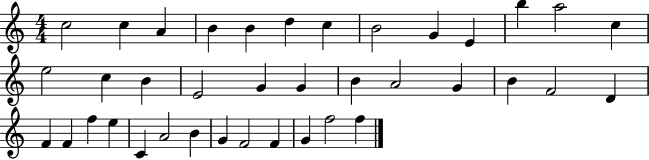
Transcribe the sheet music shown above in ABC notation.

X:1
T:
M:4/4
L:1/8
K:C
c4 c2 A2 | B2 B2 d2 c2 | B4 G2 E2 | b2 a4 c2 |
e4 c2 B2 | E4 G2 G2 | B2 A4 G2 | B2 F4 D2 |
F2 F2 f2 e2 | C2 A4 B2 | G2 F4 F2 | G2 f4 f2 |]